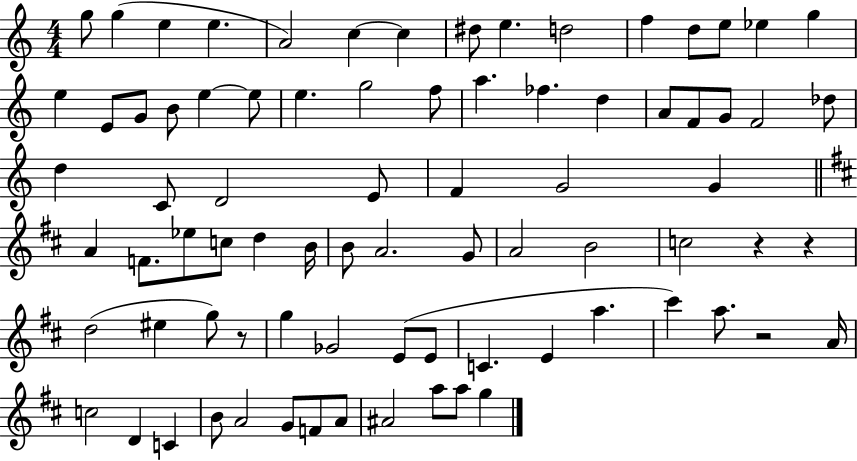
{
  \clef treble
  \numericTimeSignature
  \time 4/4
  \key c \major
  g''8 g''4( e''4 e''4. | a'2) c''4~ c''4 | dis''8 e''4. d''2 | f''4 d''8 e''8 ees''4 g''4 | \break e''4 e'8 g'8 b'8 e''4~ e''8 | e''4. g''2 f''8 | a''4. fes''4. d''4 | a'8 f'8 g'8 f'2 des''8 | \break d''4 c'8 d'2 e'8 | f'4 g'2 g'4 | \bar "||" \break \key b \minor a'4 f'8. ees''8 c''8 d''4 b'16 | b'8 a'2. g'8 | a'2 b'2 | c''2 r4 r4 | \break d''2( eis''4 g''8) r8 | g''4 ges'2 e'8( e'8 | c'4. e'4 a''4. | cis'''4) a''8. r2 a'16 | \break c''2 d'4 c'4 | b'8 a'2 g'8 f'8 a'8 | ais'2 a''8 a''8 g''4 | \bar "|."
}